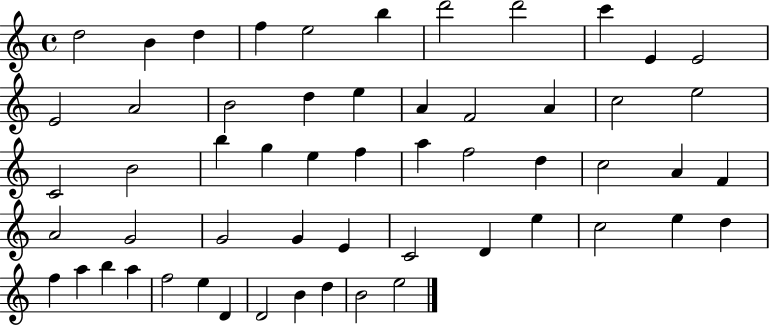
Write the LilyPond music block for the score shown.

{
  \clef treble
  \time 4/4
  \defaultTimeSignature
  \key c \major
  d''2 b'4 d''4 | f''4 e''2 b''4 | d'''2 d'''2 | c'''4 e'4 e'2 | \break e'2 a'2 | b'2 d''4 e''4 | a'4 f'2 a'4 | c''2 e''2 | \break c'2 b'2 | b''4 g''4 e''4 f''4 | a''4 f''2 d''4 | c''2 a'4 f'4 | \break a'2 g'2 | g'2 g'4 e'4 | c'2 d'4 e''4 | c''2 e''4 d''4 | \break f''4 a''4 b''4 a''4 | f''2 e''4 d'4 | d'2 b'4 d''4 | b'2 e''2 | \break \bar "|."
}